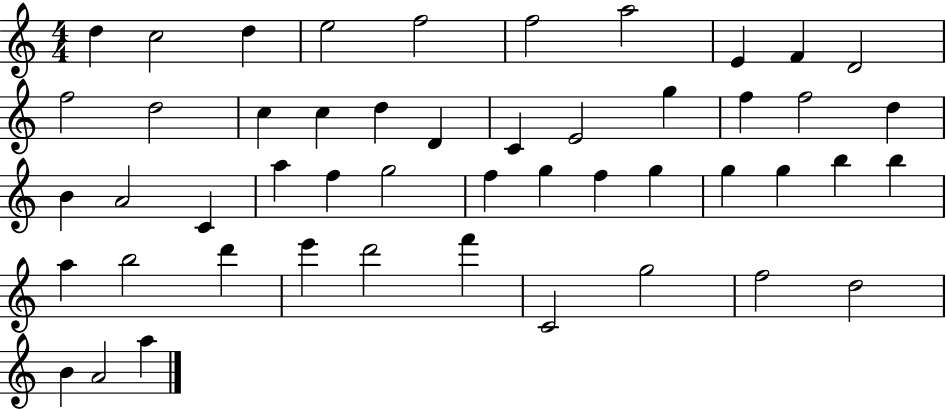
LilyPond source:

{
  \clef treble
  \numericTimeSignature
  \time 4/4
  \key c \major
  d''4 c''2 d''4 | e''2 f''2 | f''2 a''2 | e'4 f'4 d'2 | \break f''2 d''2 | c''4 c''4 d''4 d'4 | c'4 e'2 g''4 | f''4 f''2 d''4 | \break b'4 a'2 c'4 | a''4 f''4 g''2 | f''4 g''4 f''4 g''4 | g''4 g''4 b''4 b''4 | \break a''4 b''2 d'''4 | e'''4 d'''2 f'''4 | c'2 g''2 | f''2 d''2 | \break b'4 a'2 a''4 | \bar "|."
}